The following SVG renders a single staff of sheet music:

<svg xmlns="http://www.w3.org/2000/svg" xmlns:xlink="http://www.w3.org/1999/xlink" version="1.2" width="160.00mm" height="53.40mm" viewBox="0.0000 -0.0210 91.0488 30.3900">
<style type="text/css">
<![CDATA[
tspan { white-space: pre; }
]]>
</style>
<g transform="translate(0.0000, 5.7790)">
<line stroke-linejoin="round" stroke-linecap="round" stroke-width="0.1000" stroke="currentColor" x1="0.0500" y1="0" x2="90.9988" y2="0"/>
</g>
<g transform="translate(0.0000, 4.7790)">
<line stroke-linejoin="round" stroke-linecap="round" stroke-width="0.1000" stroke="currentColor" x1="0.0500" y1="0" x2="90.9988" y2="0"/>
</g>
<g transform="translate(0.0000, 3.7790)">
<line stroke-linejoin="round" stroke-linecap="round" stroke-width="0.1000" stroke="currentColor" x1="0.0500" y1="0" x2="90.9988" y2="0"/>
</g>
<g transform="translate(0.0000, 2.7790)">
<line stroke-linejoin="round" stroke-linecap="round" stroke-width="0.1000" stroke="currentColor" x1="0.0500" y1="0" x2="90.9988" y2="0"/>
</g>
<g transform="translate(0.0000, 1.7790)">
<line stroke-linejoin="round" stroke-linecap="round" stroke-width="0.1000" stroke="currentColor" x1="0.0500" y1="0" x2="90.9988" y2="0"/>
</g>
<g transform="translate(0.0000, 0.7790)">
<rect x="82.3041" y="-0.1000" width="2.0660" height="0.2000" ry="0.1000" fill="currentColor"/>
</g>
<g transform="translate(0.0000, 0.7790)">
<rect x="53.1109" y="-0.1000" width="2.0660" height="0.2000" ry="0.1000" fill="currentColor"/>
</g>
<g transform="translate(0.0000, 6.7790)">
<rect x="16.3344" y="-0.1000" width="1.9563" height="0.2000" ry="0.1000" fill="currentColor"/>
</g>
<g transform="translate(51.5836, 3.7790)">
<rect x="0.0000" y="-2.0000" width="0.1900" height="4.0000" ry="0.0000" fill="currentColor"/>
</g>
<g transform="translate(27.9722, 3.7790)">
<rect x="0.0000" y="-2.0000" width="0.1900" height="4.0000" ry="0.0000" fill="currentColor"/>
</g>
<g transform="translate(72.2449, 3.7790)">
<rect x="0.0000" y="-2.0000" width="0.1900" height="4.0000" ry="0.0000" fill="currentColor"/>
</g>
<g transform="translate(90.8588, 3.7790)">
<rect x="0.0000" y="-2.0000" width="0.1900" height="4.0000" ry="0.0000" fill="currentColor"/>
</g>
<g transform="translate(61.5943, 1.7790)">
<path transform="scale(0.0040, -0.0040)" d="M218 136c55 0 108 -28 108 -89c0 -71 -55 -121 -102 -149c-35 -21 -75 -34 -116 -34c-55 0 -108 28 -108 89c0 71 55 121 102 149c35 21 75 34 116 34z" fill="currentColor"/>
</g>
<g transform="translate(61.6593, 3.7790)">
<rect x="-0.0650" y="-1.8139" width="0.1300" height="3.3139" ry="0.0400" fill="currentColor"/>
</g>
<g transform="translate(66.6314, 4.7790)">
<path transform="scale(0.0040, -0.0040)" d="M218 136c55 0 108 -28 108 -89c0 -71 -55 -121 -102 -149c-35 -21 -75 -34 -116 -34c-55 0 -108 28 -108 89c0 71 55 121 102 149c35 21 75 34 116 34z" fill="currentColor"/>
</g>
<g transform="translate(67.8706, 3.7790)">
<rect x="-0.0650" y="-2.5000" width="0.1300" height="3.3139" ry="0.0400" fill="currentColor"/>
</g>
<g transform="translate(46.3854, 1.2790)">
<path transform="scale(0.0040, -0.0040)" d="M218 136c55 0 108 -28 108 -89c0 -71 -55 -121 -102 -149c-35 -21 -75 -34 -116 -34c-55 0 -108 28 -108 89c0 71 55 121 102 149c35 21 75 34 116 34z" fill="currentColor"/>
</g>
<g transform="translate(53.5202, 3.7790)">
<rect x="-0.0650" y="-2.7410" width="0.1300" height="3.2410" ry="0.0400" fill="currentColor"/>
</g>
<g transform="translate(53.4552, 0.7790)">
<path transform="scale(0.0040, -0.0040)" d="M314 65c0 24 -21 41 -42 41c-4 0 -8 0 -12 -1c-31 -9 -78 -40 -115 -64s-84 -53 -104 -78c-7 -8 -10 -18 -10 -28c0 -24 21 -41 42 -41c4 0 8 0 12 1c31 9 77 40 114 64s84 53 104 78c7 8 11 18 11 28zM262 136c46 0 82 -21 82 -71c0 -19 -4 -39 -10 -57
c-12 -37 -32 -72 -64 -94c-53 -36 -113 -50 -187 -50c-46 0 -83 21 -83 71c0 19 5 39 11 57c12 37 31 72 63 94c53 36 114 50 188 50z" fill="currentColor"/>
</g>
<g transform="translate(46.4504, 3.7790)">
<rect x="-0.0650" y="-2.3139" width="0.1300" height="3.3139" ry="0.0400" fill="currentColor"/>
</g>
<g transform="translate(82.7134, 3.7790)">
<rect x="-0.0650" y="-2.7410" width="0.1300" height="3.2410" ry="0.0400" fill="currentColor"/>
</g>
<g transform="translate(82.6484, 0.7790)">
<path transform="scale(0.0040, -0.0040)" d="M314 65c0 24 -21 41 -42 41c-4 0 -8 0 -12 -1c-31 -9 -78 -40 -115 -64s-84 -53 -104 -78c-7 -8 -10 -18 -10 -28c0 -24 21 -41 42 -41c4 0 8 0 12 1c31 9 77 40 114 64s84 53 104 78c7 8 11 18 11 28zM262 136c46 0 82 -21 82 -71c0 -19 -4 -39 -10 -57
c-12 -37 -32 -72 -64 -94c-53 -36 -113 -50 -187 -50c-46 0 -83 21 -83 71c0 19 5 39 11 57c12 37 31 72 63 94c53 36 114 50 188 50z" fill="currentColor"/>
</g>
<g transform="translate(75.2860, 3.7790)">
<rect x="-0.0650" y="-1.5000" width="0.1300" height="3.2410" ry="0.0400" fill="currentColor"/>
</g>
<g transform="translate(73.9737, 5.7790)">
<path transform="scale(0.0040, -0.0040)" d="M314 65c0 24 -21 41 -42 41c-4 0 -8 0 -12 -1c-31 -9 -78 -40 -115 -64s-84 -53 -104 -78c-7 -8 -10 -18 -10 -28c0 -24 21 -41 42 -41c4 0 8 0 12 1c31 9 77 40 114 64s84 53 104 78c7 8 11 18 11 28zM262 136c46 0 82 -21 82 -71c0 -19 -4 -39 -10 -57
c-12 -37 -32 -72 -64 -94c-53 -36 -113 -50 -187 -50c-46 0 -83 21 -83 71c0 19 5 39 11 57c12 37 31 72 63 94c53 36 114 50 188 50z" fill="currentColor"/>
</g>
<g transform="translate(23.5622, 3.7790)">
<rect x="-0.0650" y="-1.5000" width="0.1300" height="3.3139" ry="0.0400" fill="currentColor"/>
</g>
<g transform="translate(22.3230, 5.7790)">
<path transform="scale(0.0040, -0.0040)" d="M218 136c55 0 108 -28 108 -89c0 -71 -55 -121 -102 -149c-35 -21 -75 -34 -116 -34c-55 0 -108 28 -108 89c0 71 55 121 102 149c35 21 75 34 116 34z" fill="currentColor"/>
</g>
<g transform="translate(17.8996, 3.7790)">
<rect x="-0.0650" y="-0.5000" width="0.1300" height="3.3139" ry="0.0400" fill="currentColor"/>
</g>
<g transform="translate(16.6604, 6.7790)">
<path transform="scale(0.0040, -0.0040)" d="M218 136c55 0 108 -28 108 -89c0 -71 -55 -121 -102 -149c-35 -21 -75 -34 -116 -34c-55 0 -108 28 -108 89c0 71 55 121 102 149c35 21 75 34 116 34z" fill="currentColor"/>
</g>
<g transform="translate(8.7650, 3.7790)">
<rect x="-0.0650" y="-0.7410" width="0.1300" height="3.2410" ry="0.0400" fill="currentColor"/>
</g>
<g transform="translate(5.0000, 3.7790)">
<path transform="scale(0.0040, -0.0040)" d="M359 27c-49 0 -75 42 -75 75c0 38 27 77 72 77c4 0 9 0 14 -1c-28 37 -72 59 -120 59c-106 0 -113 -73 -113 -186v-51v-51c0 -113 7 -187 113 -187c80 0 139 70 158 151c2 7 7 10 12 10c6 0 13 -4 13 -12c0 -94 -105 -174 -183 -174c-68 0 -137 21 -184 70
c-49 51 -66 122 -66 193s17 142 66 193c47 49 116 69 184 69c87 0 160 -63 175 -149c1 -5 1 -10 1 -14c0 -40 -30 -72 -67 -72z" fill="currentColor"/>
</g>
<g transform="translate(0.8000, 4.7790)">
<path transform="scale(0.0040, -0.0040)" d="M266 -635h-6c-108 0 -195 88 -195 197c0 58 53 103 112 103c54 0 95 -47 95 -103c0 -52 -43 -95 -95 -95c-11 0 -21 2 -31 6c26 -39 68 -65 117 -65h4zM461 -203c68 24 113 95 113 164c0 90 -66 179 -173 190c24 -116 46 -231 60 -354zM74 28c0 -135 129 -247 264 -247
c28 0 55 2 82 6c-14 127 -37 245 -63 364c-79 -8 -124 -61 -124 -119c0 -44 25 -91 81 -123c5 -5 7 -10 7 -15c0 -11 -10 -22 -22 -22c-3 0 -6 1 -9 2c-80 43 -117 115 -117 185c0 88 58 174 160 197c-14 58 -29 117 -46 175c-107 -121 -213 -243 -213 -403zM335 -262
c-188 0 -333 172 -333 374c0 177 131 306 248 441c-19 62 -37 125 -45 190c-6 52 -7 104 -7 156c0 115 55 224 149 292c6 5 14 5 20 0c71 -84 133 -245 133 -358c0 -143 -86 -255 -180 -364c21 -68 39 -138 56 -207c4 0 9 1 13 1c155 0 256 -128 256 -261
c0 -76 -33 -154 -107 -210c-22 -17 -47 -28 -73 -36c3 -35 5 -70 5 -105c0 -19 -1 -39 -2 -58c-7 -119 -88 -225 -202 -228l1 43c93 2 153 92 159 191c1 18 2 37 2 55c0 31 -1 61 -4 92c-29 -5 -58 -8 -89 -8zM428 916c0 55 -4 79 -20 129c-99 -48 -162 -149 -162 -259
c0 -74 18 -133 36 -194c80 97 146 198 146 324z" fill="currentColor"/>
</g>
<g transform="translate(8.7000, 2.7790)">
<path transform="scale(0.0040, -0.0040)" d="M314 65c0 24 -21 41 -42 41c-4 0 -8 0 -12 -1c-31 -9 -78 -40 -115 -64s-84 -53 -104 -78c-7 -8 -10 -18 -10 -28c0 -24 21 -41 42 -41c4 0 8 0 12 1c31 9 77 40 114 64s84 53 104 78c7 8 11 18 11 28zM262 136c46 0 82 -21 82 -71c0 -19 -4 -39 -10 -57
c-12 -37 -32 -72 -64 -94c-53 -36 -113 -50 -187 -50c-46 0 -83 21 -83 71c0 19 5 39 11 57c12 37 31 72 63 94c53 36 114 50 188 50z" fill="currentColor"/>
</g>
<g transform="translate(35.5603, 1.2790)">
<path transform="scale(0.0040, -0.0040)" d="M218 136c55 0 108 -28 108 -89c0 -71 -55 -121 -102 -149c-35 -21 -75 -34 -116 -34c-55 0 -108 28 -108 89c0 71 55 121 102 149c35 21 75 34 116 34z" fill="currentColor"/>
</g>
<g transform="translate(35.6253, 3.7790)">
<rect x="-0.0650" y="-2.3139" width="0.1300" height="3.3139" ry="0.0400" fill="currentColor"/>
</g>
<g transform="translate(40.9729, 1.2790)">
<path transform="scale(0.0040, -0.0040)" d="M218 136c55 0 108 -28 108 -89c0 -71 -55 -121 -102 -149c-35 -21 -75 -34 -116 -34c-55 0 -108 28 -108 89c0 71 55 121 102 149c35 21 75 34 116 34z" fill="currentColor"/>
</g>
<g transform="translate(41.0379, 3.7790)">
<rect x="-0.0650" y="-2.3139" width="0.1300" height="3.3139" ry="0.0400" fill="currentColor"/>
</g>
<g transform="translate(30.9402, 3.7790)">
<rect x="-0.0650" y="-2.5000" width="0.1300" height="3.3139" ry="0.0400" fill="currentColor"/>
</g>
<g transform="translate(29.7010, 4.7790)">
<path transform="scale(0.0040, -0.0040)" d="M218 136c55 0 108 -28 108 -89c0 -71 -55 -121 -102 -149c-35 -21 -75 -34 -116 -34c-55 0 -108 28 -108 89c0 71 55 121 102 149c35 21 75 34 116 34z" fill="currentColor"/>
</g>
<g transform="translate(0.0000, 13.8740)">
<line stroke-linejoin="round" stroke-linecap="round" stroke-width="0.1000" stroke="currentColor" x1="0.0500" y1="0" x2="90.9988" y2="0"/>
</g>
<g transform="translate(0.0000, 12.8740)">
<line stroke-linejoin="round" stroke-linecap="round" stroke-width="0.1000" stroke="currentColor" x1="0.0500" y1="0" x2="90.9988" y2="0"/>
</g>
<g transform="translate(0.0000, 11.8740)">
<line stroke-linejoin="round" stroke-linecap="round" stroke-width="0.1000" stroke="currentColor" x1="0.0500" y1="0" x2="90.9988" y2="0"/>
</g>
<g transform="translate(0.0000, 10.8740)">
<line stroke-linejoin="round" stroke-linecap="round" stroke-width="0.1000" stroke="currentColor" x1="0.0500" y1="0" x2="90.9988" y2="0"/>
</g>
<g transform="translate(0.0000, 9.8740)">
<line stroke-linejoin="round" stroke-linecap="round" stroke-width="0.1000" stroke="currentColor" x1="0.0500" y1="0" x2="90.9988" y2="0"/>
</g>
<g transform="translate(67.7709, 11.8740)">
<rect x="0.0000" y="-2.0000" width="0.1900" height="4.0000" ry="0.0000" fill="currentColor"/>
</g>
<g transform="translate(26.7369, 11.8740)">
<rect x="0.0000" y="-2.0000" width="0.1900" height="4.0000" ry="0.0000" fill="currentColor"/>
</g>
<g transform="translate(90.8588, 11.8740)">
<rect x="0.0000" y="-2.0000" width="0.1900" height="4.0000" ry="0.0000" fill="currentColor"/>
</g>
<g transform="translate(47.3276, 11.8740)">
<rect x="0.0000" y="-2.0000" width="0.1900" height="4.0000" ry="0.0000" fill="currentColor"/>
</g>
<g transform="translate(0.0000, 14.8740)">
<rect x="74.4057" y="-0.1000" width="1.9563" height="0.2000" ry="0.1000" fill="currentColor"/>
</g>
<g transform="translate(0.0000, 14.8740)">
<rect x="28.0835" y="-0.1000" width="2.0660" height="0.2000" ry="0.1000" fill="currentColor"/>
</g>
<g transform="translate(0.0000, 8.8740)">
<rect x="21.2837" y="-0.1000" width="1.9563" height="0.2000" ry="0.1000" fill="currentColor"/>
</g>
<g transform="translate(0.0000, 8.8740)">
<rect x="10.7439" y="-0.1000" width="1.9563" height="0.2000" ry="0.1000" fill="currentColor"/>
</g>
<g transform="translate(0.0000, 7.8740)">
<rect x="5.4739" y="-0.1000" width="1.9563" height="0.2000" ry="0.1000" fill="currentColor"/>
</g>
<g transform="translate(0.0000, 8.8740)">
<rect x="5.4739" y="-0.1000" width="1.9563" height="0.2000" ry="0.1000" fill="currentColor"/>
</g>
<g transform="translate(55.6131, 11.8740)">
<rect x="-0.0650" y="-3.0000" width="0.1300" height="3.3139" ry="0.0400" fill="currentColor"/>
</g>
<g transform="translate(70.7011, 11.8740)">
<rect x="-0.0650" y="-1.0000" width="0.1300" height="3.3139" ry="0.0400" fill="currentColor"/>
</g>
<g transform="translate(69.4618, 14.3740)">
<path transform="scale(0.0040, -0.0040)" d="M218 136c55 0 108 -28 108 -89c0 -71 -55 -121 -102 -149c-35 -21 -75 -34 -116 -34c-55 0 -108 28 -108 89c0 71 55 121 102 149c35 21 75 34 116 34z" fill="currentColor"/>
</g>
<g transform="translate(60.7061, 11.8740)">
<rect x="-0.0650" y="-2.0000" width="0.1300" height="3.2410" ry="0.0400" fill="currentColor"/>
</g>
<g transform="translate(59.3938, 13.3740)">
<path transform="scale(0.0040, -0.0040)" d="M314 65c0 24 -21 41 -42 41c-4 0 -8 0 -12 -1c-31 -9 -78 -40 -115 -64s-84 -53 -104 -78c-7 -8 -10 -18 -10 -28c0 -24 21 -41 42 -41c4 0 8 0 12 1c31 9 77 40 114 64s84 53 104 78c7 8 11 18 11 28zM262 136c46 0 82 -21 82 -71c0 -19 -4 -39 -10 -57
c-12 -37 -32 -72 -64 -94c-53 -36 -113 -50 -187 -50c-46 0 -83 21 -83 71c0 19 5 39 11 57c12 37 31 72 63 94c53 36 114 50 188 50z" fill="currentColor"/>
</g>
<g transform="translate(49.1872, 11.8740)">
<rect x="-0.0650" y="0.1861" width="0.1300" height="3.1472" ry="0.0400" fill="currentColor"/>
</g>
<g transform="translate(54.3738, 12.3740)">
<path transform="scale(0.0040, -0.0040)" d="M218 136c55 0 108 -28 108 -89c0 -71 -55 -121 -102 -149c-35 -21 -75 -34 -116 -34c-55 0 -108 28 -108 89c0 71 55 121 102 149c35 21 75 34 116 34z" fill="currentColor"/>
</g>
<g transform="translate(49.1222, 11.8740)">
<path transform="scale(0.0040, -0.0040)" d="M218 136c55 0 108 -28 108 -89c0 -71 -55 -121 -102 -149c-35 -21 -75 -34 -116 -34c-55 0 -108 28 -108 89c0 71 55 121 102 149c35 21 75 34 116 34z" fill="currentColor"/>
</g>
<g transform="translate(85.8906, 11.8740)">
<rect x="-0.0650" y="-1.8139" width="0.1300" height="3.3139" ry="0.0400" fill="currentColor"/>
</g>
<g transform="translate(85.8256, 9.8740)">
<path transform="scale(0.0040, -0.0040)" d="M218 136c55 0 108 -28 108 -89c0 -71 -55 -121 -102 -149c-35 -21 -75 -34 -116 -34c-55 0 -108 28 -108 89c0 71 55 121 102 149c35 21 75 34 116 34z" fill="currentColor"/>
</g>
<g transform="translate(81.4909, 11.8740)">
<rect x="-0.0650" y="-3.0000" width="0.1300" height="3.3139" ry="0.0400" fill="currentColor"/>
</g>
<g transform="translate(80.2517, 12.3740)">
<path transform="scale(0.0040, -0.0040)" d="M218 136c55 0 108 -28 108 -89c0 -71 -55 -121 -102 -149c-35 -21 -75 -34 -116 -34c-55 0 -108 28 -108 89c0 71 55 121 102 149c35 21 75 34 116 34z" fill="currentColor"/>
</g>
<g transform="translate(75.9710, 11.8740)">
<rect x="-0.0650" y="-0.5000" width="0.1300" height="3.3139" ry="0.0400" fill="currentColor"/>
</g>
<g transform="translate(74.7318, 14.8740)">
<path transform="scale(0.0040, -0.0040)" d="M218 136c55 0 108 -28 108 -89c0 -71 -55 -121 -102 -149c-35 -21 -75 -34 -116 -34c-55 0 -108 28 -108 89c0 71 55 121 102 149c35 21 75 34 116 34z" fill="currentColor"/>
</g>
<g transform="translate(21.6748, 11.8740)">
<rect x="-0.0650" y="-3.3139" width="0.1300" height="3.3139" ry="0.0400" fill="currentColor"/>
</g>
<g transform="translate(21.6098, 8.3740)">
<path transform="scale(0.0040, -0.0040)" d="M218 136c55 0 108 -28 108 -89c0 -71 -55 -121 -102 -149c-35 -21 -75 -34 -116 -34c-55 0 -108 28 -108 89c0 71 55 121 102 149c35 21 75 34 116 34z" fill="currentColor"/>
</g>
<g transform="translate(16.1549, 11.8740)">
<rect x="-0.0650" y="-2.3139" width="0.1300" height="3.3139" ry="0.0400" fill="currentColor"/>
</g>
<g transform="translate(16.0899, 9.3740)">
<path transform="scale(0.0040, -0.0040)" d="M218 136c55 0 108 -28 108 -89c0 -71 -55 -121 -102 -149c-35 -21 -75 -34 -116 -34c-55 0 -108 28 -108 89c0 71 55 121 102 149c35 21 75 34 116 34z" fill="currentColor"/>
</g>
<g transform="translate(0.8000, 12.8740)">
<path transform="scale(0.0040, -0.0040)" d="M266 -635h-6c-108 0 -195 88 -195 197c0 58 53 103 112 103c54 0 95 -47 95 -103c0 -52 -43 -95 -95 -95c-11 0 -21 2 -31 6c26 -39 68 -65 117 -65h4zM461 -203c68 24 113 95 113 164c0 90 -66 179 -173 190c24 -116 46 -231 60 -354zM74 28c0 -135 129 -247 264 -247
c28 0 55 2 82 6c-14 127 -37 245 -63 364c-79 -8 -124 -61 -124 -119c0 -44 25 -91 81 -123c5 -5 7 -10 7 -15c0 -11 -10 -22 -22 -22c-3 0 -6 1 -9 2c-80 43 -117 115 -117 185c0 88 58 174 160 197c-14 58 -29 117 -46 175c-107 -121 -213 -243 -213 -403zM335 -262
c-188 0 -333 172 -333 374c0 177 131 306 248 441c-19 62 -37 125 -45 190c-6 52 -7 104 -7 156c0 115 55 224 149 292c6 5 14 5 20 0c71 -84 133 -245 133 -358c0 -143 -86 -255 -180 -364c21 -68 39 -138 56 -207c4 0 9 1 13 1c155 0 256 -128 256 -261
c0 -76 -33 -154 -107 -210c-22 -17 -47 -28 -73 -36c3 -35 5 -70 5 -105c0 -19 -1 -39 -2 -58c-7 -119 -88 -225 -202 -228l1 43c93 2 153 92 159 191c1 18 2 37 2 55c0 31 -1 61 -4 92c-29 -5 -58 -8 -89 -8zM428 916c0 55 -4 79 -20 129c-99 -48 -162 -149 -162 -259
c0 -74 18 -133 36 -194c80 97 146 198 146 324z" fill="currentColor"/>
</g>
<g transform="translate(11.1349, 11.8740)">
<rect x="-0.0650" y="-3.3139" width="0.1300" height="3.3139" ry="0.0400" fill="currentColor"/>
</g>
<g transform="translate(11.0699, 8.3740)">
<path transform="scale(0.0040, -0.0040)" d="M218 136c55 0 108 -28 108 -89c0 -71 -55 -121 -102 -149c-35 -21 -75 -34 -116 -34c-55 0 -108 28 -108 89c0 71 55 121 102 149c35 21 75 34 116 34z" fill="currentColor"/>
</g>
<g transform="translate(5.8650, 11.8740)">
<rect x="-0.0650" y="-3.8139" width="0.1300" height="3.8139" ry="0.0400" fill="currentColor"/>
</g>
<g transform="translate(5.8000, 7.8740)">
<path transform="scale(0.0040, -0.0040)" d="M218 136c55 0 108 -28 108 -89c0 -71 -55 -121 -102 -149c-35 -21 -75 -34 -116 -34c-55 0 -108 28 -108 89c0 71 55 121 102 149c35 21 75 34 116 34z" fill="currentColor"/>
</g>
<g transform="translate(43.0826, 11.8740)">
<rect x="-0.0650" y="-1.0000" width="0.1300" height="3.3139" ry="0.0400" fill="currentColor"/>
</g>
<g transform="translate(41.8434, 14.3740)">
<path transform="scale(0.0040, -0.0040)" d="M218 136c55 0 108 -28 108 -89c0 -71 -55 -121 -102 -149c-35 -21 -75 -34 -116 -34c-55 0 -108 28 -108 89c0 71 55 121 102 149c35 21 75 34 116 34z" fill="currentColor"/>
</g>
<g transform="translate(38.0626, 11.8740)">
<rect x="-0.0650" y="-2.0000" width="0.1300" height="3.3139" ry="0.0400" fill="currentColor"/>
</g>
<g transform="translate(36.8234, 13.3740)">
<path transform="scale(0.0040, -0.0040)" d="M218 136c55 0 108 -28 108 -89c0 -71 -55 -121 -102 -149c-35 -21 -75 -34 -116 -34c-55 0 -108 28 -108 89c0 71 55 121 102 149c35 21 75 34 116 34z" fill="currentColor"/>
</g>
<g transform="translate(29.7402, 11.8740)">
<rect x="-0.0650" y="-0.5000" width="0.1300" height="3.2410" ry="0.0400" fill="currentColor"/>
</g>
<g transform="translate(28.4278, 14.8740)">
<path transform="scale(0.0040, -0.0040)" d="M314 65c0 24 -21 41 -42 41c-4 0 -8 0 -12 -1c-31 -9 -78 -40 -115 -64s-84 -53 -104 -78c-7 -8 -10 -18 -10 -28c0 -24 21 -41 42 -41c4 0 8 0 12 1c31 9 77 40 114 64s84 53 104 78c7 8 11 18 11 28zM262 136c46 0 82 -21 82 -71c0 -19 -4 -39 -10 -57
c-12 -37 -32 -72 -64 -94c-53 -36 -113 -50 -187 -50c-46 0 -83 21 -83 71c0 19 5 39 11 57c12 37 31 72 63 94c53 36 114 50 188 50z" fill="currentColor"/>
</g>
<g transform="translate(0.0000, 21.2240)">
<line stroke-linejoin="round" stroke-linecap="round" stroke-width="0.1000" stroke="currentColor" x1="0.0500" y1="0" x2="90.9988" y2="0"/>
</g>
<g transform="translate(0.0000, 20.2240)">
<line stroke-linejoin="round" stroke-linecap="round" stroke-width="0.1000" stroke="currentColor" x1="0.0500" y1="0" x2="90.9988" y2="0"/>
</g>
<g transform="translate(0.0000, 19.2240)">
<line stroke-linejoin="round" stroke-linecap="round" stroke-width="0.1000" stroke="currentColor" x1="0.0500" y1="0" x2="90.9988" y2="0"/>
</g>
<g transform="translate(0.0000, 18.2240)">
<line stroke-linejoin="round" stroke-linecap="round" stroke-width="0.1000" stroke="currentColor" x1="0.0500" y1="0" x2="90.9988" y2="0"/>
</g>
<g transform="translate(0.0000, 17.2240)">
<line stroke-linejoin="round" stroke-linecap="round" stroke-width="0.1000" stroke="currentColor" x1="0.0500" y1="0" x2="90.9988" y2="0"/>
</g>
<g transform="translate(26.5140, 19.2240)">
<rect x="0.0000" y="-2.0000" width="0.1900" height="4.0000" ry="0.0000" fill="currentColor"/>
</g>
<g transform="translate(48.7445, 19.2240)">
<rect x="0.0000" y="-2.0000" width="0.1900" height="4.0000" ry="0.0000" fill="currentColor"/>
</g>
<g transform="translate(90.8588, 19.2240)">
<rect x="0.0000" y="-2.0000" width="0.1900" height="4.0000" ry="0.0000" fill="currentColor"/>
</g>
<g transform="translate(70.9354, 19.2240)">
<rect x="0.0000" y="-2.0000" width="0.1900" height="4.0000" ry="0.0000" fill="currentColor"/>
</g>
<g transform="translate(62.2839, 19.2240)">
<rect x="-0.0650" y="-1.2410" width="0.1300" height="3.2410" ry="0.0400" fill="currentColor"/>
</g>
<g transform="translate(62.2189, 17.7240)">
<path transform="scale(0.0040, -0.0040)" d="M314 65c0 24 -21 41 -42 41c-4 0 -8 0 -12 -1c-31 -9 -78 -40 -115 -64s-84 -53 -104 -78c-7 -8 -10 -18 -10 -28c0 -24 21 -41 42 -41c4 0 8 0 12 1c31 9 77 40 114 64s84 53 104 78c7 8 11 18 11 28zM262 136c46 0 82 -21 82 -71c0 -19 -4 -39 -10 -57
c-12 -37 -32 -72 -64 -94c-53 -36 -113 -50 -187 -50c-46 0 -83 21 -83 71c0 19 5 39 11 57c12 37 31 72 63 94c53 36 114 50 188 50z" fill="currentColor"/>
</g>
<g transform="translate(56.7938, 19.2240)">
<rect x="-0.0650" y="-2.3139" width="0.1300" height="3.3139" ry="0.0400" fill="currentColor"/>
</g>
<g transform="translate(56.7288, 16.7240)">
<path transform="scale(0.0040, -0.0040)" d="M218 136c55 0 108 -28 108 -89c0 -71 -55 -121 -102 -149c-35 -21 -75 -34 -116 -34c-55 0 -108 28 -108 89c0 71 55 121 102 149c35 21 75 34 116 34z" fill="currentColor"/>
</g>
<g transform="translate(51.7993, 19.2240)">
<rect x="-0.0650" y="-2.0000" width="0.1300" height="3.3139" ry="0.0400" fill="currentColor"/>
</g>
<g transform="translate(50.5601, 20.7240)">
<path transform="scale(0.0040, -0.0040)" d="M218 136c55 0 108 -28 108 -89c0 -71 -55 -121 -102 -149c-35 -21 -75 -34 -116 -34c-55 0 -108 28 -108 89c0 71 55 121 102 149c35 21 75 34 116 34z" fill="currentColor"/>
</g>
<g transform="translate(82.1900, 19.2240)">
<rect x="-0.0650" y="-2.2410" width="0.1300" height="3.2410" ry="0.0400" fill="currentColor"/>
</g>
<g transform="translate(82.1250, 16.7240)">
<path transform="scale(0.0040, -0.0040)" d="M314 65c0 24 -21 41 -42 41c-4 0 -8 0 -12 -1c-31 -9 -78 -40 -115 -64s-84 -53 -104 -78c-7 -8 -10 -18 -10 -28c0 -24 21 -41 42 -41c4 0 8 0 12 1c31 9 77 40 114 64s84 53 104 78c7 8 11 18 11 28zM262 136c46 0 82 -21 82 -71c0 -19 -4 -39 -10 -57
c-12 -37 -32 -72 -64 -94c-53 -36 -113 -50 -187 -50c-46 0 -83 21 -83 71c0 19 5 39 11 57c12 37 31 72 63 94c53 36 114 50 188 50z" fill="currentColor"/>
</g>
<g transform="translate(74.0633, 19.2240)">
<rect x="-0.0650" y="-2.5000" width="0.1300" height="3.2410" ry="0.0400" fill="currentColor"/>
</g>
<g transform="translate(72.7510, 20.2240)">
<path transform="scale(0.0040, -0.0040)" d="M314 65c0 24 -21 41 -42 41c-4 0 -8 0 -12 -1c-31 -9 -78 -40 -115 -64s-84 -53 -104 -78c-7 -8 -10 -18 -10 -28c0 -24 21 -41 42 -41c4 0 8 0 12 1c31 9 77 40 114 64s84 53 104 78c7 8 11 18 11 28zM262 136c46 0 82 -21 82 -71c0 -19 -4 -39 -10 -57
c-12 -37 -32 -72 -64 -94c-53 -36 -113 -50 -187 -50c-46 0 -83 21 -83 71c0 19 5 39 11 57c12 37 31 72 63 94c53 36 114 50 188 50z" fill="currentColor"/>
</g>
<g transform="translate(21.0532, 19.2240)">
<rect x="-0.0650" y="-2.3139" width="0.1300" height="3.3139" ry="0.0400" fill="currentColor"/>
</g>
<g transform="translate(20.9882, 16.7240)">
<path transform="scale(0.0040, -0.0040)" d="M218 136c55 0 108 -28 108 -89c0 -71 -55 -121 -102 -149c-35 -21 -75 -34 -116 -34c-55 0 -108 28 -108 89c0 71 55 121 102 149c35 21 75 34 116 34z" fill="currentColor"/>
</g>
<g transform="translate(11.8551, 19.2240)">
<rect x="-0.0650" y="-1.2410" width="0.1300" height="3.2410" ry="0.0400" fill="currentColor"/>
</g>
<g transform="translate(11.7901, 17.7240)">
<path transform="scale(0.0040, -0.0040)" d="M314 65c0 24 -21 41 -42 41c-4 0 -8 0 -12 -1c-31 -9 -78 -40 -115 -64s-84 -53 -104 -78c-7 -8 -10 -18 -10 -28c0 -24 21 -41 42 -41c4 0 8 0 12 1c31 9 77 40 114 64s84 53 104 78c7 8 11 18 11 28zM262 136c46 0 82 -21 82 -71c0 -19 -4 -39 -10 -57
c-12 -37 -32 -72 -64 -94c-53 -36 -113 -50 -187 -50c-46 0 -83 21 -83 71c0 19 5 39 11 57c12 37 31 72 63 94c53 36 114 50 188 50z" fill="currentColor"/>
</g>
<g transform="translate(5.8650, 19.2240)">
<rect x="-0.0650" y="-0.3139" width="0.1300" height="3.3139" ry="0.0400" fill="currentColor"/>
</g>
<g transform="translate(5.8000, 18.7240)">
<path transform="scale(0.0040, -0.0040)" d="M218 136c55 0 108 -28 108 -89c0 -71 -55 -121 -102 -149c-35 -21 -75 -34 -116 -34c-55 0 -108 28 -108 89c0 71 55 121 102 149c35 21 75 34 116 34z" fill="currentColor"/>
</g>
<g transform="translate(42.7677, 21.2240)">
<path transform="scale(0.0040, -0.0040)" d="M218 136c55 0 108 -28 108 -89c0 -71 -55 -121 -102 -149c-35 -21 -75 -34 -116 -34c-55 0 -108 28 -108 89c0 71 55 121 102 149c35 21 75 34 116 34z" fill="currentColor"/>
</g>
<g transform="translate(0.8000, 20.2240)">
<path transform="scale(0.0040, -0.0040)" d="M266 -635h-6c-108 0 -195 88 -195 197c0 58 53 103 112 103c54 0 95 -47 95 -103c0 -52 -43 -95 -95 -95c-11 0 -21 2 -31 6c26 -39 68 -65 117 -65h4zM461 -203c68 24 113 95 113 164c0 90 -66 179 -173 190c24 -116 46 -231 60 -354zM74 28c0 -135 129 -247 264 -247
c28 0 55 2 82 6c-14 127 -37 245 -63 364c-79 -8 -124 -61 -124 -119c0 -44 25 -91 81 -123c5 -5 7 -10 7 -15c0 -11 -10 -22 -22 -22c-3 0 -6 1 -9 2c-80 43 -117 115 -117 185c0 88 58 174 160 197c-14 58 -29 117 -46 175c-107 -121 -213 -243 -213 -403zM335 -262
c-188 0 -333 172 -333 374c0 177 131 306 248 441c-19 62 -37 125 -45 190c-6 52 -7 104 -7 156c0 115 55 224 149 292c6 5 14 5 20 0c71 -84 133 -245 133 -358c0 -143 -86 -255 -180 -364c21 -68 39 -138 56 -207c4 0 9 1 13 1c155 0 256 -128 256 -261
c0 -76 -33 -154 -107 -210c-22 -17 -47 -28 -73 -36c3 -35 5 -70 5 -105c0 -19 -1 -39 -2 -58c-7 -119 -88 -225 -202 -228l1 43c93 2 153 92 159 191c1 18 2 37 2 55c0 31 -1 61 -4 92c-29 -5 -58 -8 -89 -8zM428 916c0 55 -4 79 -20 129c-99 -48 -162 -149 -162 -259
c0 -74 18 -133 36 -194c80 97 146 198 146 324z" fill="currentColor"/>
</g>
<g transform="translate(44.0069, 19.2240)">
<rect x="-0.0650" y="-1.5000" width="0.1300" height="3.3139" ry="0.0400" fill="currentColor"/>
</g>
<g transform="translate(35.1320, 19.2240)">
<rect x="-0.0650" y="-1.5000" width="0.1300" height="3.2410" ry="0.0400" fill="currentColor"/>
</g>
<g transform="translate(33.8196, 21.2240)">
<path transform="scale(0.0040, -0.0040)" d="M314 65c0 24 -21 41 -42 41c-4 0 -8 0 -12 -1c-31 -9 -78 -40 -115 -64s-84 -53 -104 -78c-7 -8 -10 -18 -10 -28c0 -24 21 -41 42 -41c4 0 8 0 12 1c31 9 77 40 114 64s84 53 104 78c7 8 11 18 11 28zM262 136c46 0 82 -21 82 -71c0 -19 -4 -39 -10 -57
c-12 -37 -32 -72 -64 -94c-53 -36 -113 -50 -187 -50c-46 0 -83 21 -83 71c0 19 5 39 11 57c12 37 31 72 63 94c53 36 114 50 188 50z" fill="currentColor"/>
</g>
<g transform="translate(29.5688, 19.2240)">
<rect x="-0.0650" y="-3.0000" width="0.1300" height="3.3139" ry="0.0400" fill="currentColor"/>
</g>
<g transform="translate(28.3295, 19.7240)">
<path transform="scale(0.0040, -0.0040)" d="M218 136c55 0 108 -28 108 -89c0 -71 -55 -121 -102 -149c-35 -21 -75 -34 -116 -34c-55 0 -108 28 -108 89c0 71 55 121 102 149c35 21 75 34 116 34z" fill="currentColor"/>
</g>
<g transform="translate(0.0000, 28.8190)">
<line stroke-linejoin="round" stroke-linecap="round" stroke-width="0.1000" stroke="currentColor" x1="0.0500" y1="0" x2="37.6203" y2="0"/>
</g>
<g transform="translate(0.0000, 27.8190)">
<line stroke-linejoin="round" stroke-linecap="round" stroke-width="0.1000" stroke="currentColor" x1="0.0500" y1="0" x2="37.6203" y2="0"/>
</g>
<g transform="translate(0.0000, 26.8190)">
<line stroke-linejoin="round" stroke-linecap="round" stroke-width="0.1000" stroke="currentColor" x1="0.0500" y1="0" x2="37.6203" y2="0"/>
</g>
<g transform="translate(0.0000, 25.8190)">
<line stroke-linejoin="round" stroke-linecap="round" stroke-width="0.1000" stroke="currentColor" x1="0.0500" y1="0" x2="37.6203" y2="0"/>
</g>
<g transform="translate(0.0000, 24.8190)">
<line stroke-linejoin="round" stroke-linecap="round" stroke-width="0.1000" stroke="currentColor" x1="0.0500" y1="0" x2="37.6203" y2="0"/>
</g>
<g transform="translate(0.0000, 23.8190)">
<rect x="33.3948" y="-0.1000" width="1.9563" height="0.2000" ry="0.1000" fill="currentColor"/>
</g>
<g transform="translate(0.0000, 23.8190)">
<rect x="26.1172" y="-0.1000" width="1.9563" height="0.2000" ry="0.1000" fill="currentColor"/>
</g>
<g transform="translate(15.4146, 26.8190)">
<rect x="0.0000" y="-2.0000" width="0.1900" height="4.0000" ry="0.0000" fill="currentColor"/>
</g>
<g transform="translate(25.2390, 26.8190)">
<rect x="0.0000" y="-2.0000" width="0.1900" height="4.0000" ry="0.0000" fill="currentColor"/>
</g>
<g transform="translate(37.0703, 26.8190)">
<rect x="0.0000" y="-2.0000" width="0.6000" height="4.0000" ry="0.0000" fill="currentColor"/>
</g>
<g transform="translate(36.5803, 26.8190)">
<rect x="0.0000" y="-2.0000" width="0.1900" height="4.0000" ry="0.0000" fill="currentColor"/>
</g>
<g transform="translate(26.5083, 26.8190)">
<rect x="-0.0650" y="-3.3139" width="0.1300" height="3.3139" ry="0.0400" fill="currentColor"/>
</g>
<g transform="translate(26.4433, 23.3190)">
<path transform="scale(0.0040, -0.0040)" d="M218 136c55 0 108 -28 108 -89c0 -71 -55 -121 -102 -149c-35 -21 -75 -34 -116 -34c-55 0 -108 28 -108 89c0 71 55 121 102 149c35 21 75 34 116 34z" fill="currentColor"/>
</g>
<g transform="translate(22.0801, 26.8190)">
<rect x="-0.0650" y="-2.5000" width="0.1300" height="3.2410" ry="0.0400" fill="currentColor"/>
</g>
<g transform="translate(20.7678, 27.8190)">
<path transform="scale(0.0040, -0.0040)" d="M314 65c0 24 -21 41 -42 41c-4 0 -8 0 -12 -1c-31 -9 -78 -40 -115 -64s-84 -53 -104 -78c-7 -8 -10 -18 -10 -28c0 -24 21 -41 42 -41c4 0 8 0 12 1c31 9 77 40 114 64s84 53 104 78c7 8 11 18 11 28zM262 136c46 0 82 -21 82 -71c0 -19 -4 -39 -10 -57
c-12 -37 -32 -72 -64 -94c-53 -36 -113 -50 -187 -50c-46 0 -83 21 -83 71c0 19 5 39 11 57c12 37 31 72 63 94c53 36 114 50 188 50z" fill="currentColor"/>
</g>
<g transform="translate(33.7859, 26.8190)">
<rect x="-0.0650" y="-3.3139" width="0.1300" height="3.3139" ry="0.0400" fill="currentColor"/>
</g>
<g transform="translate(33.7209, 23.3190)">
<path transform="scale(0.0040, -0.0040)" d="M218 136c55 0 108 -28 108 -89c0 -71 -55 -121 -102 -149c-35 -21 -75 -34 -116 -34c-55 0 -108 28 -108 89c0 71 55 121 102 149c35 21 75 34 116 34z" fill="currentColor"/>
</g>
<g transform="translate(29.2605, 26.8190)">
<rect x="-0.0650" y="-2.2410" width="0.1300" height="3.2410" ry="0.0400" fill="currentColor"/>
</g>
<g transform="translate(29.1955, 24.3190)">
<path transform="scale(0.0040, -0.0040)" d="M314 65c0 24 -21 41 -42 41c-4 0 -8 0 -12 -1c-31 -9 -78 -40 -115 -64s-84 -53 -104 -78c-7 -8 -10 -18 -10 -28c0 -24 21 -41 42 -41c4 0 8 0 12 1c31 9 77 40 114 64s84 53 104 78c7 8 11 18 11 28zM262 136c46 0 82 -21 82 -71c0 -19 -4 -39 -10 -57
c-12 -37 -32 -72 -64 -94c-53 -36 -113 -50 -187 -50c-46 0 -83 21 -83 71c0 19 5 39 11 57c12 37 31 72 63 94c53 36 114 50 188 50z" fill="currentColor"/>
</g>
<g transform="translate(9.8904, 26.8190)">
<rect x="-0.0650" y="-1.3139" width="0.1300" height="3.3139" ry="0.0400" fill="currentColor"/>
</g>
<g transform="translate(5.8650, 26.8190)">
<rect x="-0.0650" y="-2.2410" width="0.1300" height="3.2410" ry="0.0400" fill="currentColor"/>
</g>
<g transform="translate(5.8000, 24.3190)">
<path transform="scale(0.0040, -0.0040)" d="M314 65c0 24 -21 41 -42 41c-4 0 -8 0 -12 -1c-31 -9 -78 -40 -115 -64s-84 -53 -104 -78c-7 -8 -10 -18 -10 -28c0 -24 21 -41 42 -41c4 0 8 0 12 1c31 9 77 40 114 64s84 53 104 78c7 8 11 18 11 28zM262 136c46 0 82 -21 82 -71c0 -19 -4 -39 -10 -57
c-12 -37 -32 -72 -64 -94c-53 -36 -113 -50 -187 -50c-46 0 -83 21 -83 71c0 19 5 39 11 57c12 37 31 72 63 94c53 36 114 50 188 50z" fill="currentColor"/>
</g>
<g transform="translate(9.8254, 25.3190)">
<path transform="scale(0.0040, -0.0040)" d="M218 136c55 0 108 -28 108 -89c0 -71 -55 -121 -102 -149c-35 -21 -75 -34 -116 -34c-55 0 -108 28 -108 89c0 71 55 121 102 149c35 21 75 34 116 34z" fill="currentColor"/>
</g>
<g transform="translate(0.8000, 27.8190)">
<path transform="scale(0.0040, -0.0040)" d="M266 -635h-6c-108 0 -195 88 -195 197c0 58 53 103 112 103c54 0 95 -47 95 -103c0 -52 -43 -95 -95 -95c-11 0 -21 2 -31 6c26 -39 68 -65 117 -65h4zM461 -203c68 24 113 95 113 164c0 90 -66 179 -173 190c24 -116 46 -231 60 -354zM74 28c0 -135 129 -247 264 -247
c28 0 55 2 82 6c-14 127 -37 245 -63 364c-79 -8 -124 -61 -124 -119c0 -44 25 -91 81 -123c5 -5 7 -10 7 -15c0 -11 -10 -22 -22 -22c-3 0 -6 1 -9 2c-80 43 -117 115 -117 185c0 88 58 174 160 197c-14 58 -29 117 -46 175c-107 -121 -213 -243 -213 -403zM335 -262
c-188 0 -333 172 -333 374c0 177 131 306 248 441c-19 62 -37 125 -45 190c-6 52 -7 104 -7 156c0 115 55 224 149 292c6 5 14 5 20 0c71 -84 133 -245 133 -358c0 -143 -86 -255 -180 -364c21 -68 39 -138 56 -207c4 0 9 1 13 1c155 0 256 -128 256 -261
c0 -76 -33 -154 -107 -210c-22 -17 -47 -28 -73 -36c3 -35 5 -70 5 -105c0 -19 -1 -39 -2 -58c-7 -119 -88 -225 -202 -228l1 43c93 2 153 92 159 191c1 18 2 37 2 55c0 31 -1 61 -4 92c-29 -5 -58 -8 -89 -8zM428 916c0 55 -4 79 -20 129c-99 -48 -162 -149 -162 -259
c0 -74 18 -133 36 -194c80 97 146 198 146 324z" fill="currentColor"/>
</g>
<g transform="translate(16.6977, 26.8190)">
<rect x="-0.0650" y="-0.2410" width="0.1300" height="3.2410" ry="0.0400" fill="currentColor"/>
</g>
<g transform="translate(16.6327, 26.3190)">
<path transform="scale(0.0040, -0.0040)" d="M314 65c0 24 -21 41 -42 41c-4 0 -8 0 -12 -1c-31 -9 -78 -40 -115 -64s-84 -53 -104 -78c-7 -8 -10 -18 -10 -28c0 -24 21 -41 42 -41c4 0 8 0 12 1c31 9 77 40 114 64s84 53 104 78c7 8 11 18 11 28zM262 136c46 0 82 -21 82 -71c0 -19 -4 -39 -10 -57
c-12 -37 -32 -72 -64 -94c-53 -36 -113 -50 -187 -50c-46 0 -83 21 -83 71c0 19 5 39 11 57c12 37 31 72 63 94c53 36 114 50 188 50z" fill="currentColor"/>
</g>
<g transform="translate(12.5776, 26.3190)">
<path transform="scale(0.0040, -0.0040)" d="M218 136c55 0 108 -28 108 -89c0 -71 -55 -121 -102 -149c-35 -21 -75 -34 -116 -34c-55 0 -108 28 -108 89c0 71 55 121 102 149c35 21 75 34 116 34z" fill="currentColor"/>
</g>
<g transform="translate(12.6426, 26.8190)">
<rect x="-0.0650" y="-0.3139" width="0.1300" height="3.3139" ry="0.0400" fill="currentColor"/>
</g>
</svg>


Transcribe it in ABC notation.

X:1
T:
M:C
L:1/8
K:C
d4 C2 E2 | G2 g2 g2 g2 | a4 f2 G2 | E4 a4 |
c'2 b2 g2 b2 | C4 F2 D2 | B2 A2 F4 | D2 C2 A2 f2 |
c2 e4 g2 | A2 E4 E2 | F2 g2 e4 | G4 g4 |
g4 e2 c2 | c4 G4 | b2 g4 b2 |]